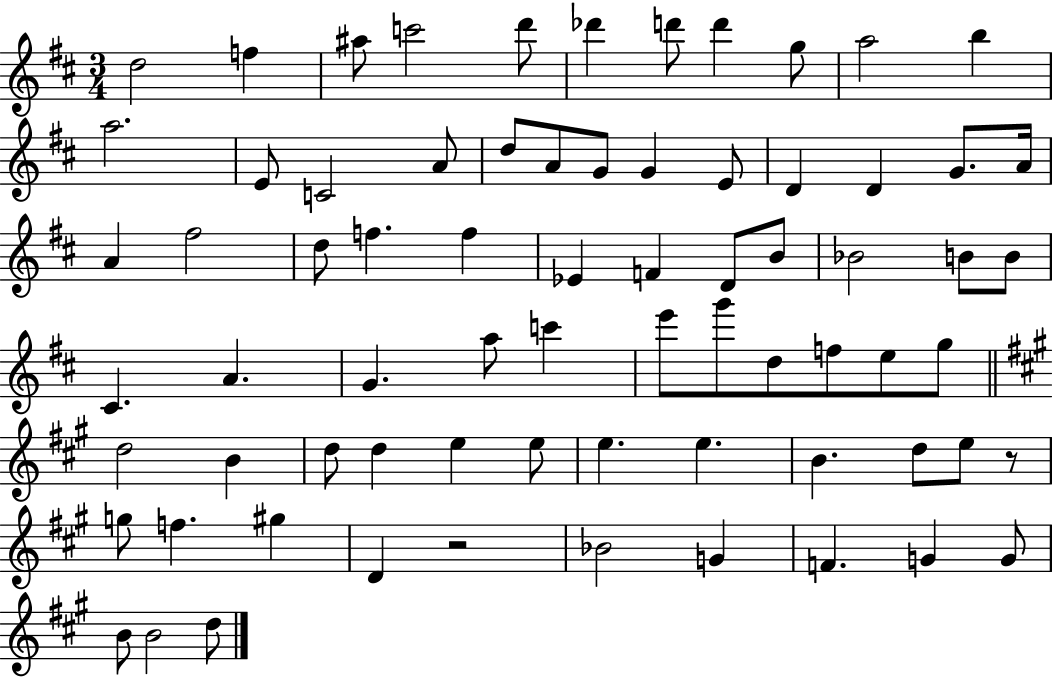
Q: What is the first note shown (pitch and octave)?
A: D5